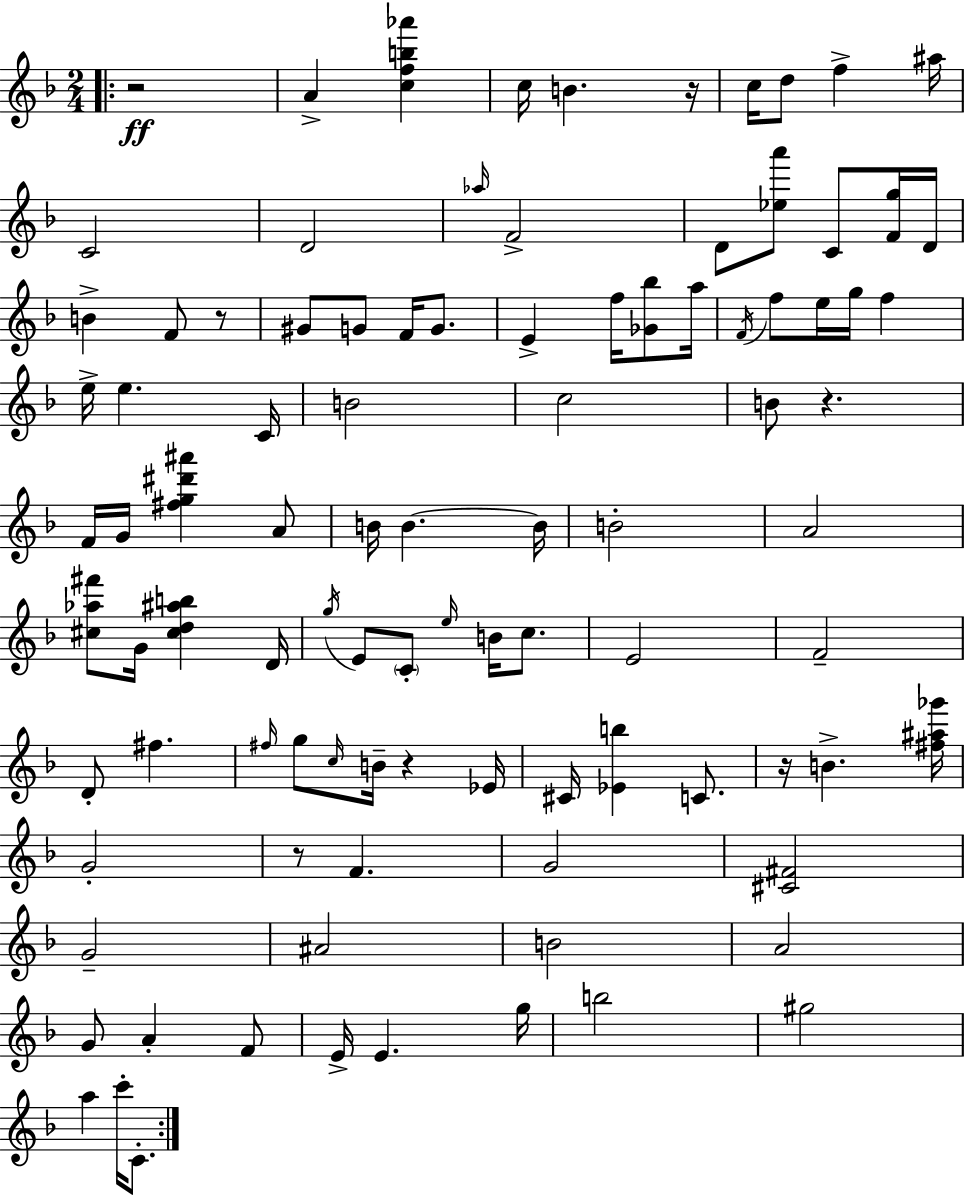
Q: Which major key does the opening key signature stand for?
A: F major